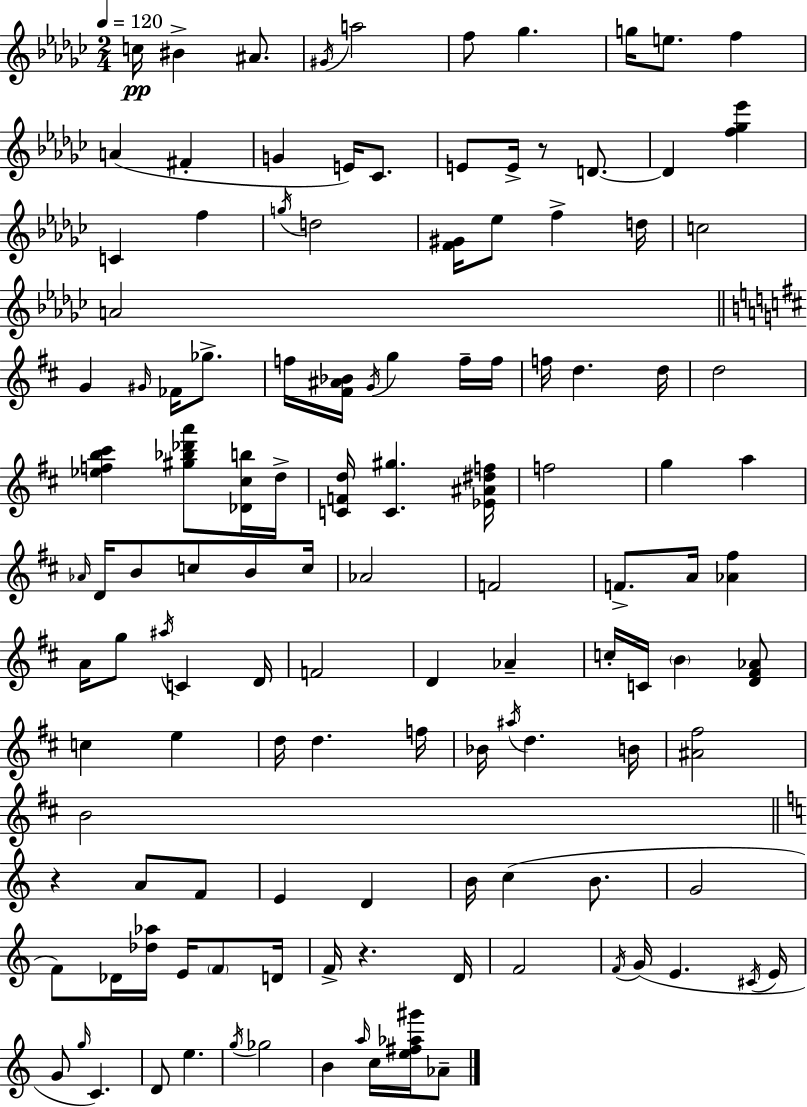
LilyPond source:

{
  \clef treble
  \numericTimeSignature
  \time 2/4
  \key ees \minor
  \tempo 4 = 120
  c''16\pp bis'4-> ais'8. | \acciaccatura { gis'16 } a''2 | f''8 ges''4. | g''16 e''8. f''4 | \break a'4( fis'4-. | g'4 e'16) ces'8. | e'8 e'16-> r8 d'8.~ | d'4 <f'' ges'' ees'''>4 | \break c'4 f''4 | \acciaccatura { g''16 } d''2 | <f' gis'>16 ees''8 f''4-> d''16 | c''2 | \break a'2 | \bar "||" \break \key d \major g'4 \grace { gis'16 } fes'16 ges''8.-> | f''16 <fis' ais' bes'>16 \acciaccatura { g'16 } g''4 f''16-- f''16 | f''16 d''4. d''16 | d''2 | \break <ees'' f'' b'' cis'''>4 <gis'' bes'' des''' a'''>8 <des' cis'' b''>16 d''16-> | <c' f' d''>16 <c' gis''>4. <ees' ais' dis'' f''>16 | f''2 | g''4 a''4 | \break \grace { aes'16 } d'16 b'8 c''8 b'8 c''16 | aes'2 | f'2 | f'8.-> a'16 <aes' fis''>4 | \break a'16 g''8 \acciaccatura { ais''16 } c'4 d'16 | f'2 | d'4 aes'4-- | c''16-. c'16 \parenthesize b'4 <d' fis' aes'>8 | \break c''4 e''4 | d''16 d''4. f''16 | bes'16 \acciaccatura { ais''16 } d''4. b'16 | <ais' fis''>2 | \break b'2 | \bar "||" \break \key c \major r4 a'8 f'8 | e'4 d'4 | b'16 c''4( b'8. | g'2 | \break f'8) des'16 <des'' aes''>16 e'16 \parenthesize f'8 d'16 | f'16-> r4. d'16 | f'2 | \acciaccatura { f'16 } g'16( e'4. \acciaccatura { cis'16 } e'16 | \break g'8 \grace { g''16 }) c'4. | d'8 e''4. | \acciaccatura { g''16 } ges''2 | b'4 \grace { a''16 } c''16 <e'' fis'' aes'' gis'''>16 aes'8-- | \break \bar "|."
}